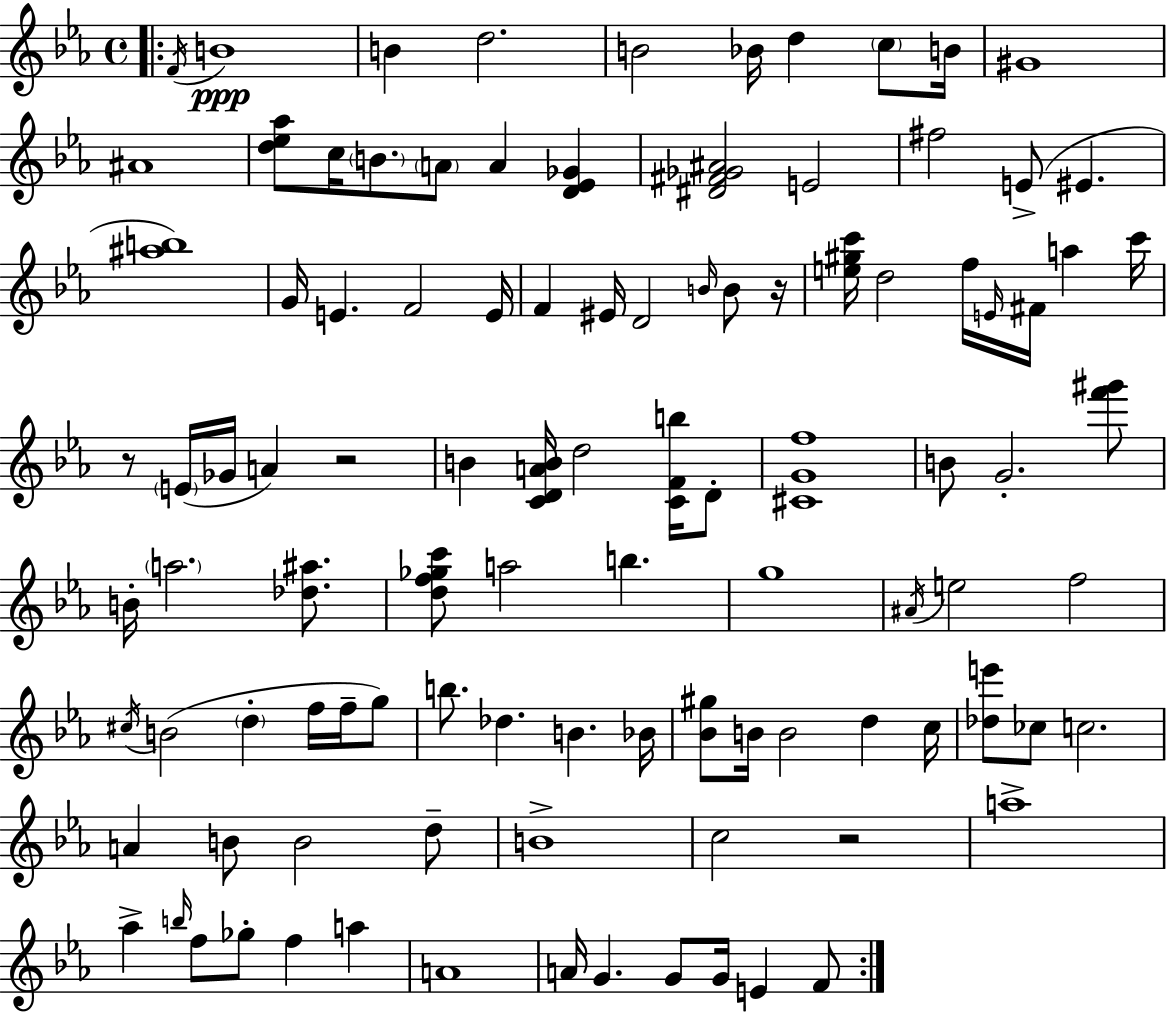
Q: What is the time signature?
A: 4/4